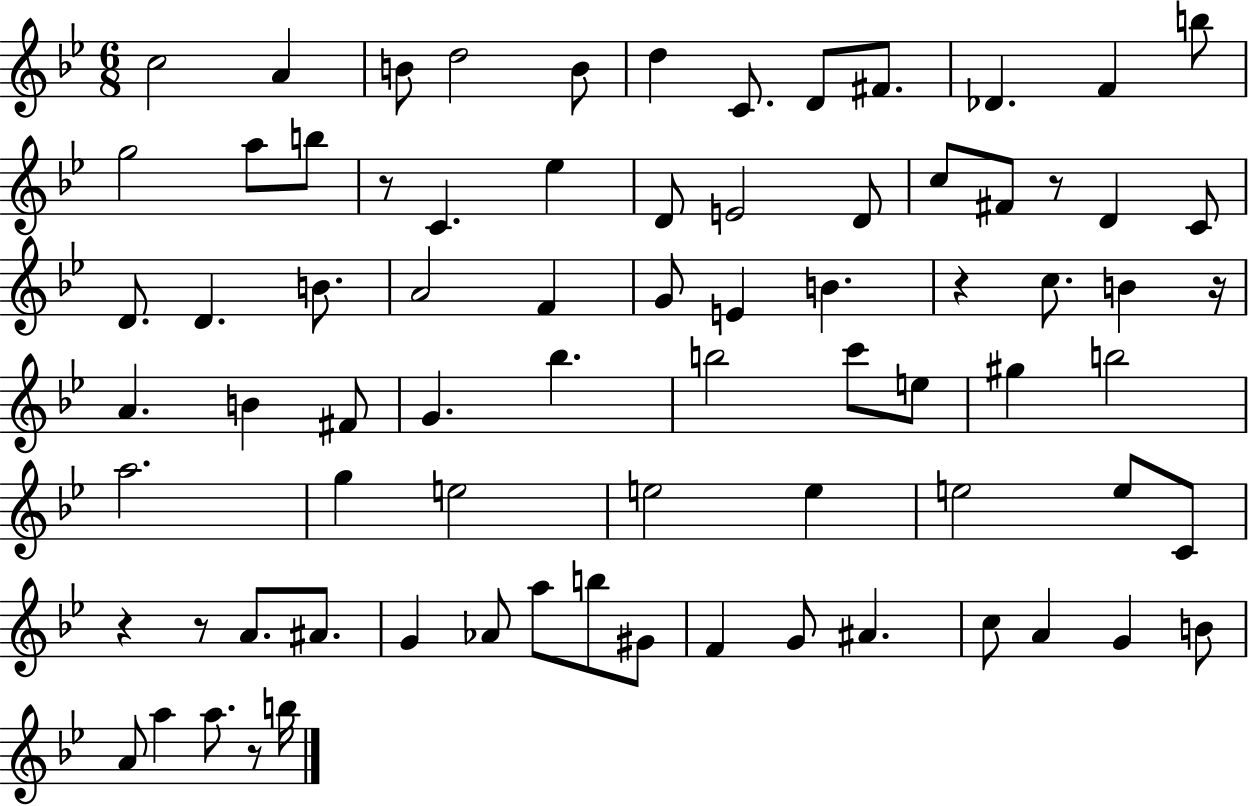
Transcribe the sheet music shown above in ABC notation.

X:1
T:
M:6/8
L:1/8
K:Bb
c4 A2 | =B d4 =B | d2 C3/2 D ^F3/2 | _D3 F2 =b |
g4 a =b | z C3 e2 | D =E4 D | c ^F z D2 C |
D3/2 D3 =B3/2 | A4 F2 | G =E2 =B3 | z2 c3/2 =B2 z/2 |
A3 =B2 ^F | G3 b3 | =b4 c' =e | ^g2 =b4 |
a6 | g2 =e4 | =e4 =e2 | =e4 =e C |
z2 z A3/2 ^A3/2 | G2 _A =a =b ^G | F2 G ^A3 | c A2 G2 =B |
A a2 a3/2 z =b/2 |]